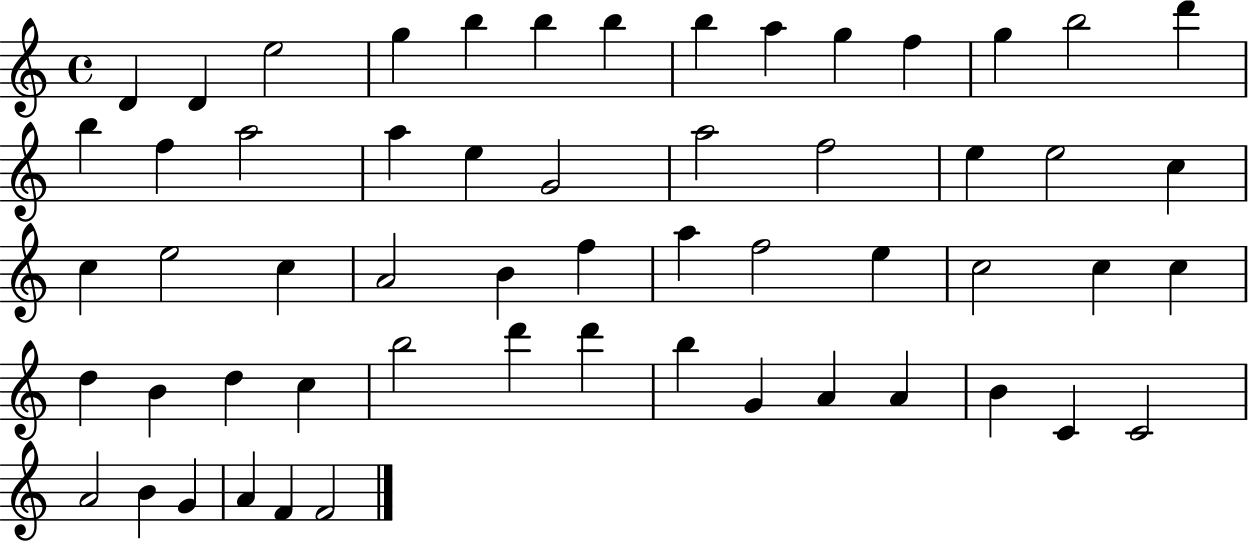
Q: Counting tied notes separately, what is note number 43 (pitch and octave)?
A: D6